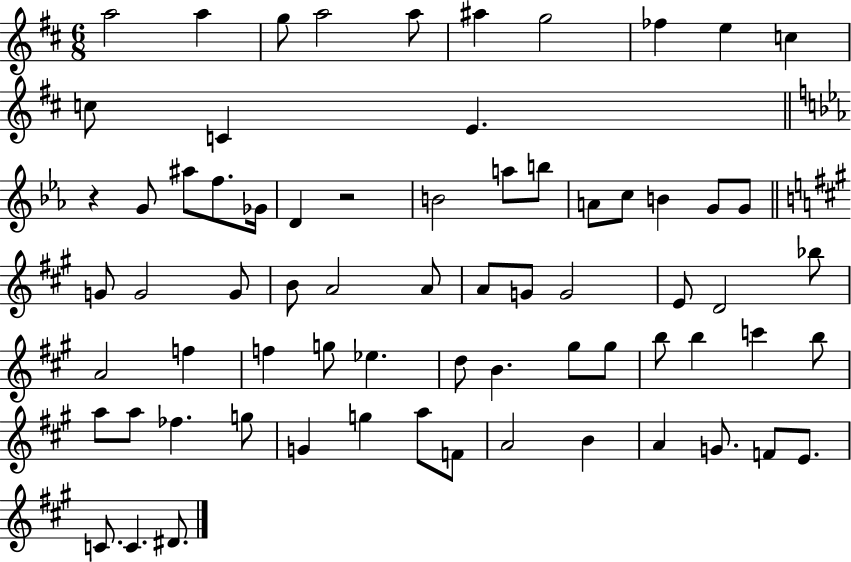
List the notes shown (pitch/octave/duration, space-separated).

A5/h A5/q G5/e A5/h A5/e A#5/q G5/h Fb5/q E5/q C5/q C5/e C4/q E4/q. R/q G4/e A#5/e F5/e. Gb4/s D4/q R/h B4/h A5/e B5/e A4/e C5/e B4/q G4/e G4/e G4/e G4/h G4/e B4/e A4/h A4/e A4/e G4/e G4/h E4/e D4/h Bb5/e A4/h F5/q F5/q G5/e Eb5/q. D5/e B4/q. G#5/e G#5/e B5/e B5/q C6/q B5/e A5/e A5/e Fb5/q. G5/e G4/q G5/q A5/e F4/e A4/h B4/q A4/q G4/e. F4/e E4/e. C4/e. C4/q. D#4/e.